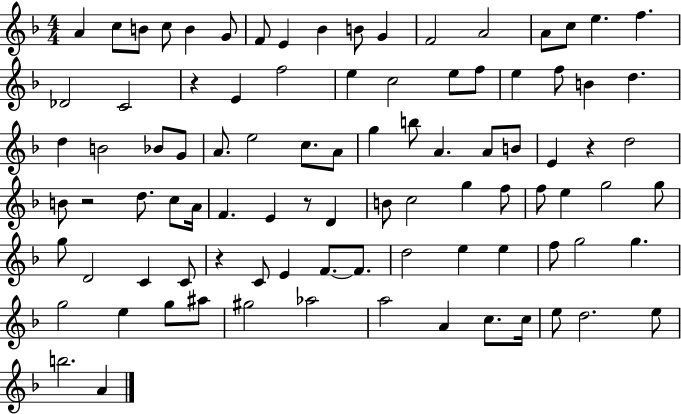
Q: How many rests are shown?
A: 5